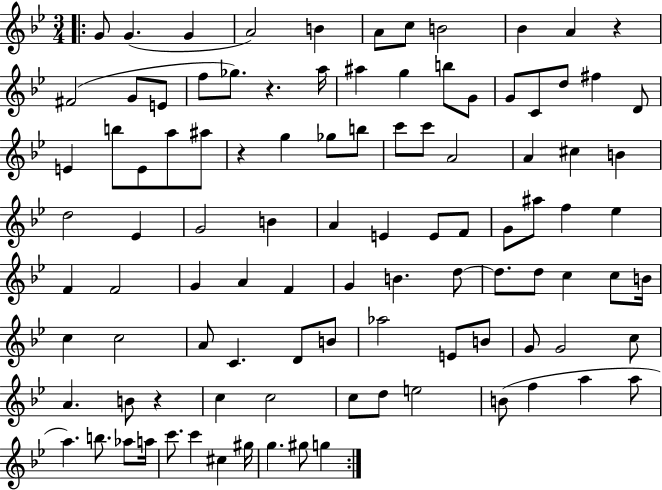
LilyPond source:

{
  \clef treble
  \numericTimeSignature
  \time 3/4
  \key bes \major
  \repeat volta 2 { \bar ".|:" g'8 g'4.( g'4 | a'2) b'4 | a'8 c''8 b'2 | bes'4 a'4 r4 | \break fis'2( g'8 e'8 | f''8 ges''8.) r4. a''16 | ais''4 g''4 b''8 g'8 | g'8 c'8 d''8 fis''4 d'8 | \break e'4 b''8 e'8 a''8 ais''8 | r4 g''4 ges''8 b''8 | c'''8 c'''8 a'2 | a'4 cis''4 b'4 | \break d''2 ees'4 | g'2 b'4 | a'4 e'4 e'8 f'8 | g'8 ais''8 f''4 ees''4 | \break f'4 f'2 | g'4 a'4 f'4 | g'4 b'4. d''8~ | d''8. d''8 c''4 c''8 b'16 | \break c''4 c''2 | a'8 c'4. d'8 b'8 | aes''2 e'8 b'8 | g'8 g'2 c''8 | \break a'4. b'8 r4 | c''4 c''2 | c''8 d''8 e''2 | b'8( f''4 a''4 a''8 | \break a''4.) b''8. aes''8 a''16 | c'''8. c'''4 cis''4 gis''16 | g''4. gis''8 g''4 | }
}